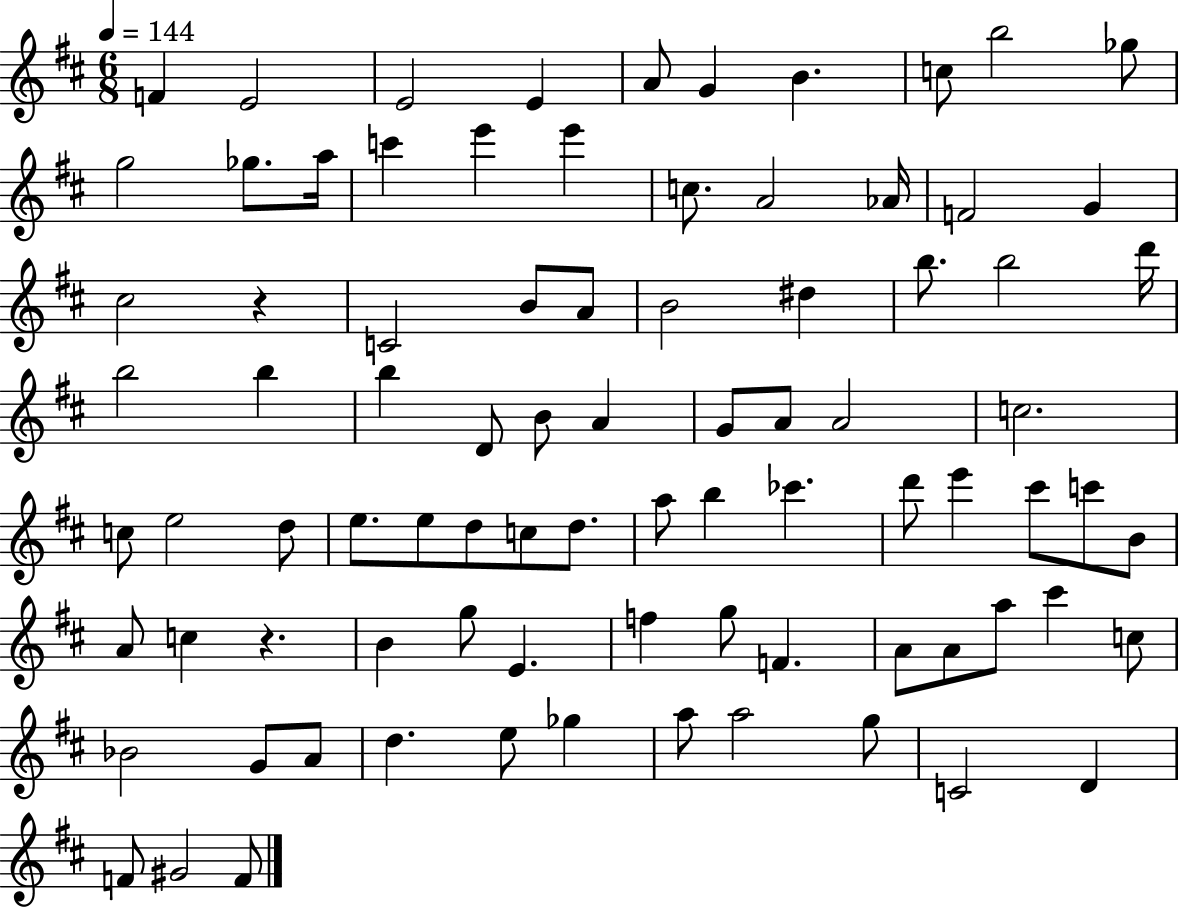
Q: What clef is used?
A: treble